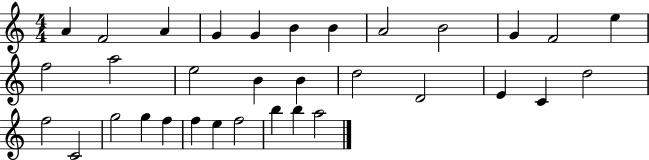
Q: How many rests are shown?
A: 0